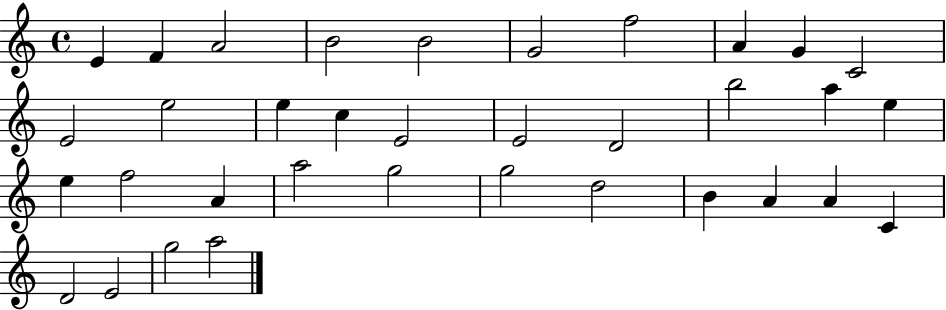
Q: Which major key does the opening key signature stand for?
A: C major